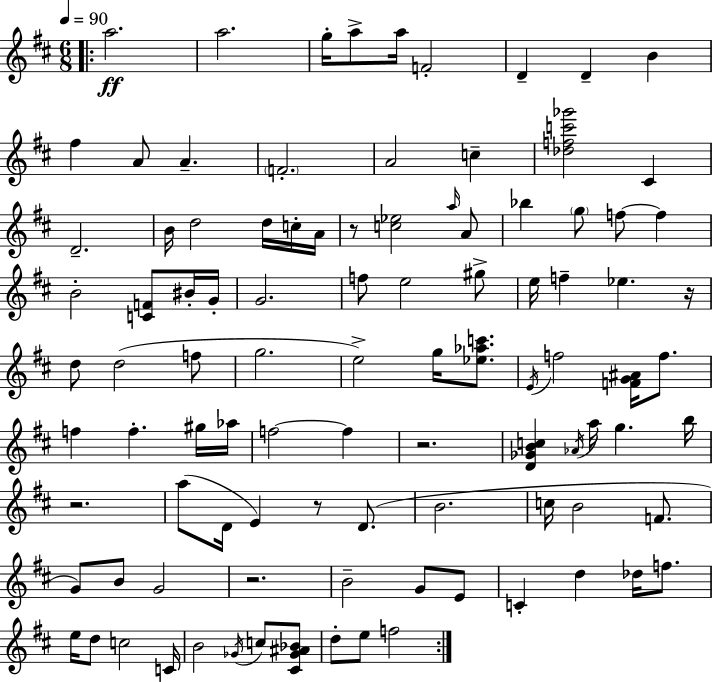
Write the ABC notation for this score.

X:1
T:
M:6/8
L:1/8
Q:1/4=90
K:D
|: !ff!a6 | a6 | .g/2 !accent!a a/2 .=F4 | !tenuto!D2 !tenuto!D2 B2 |
f2 A !tenuto!A3 | .=F6 | A4 !tenuto!=c2 | [_d=f=c'_g']4 ^C2 |
!tenuto!D6 | B/2 d4 d/2 .=c/2 A/2 | z [=c_e]4 {a/2} A | _b2 g =f- =f2 |
.B4 [=C=F] .^B/2 .G/2 | G6 | =f e4 !accent!^g | e/2 !tenuto!=f2 _e3 z/2 |
d (d4 =f | g6 | !accent!e4) g/2 [_e_a=c']3/2 | {/E/2} =f4 [=FG^A]/2 =f3/2 |
=f2 .=f3 ^g/2 _a/2 | =f4- =f2 | z6 | [D_GB=c]2 {/_A/2} =a/2 =g3 b/2 |
z6 | (a D/2 E2) z (D3/2 | B6 | =c/2 B4 =F3/2 |
G) B G4 | z6 | !tenuto!B4 G E | .=C2 d2 _d/2 =f3/2 |
e/2 d =c4 =C/2 | B4 {/_G/2} =c [^C_G^A_B] | .d e =f4 :|